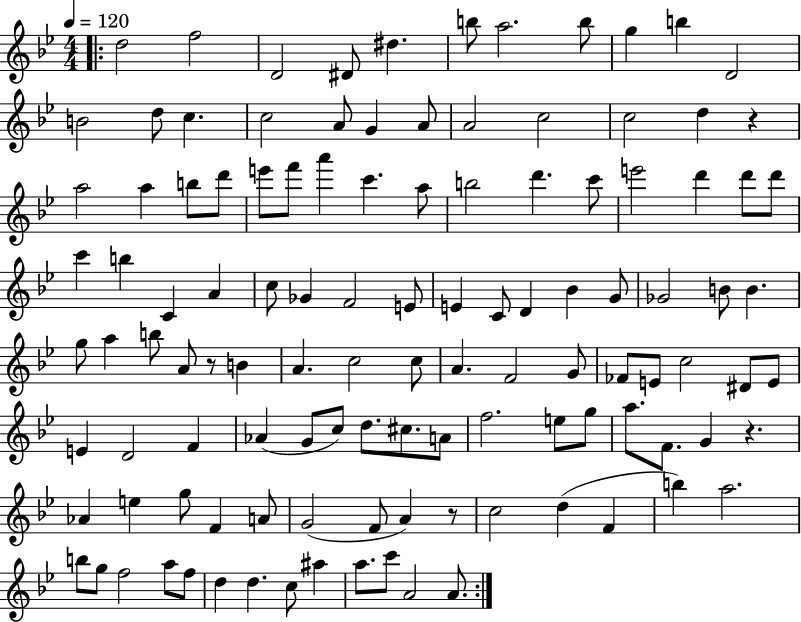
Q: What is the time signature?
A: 4/4